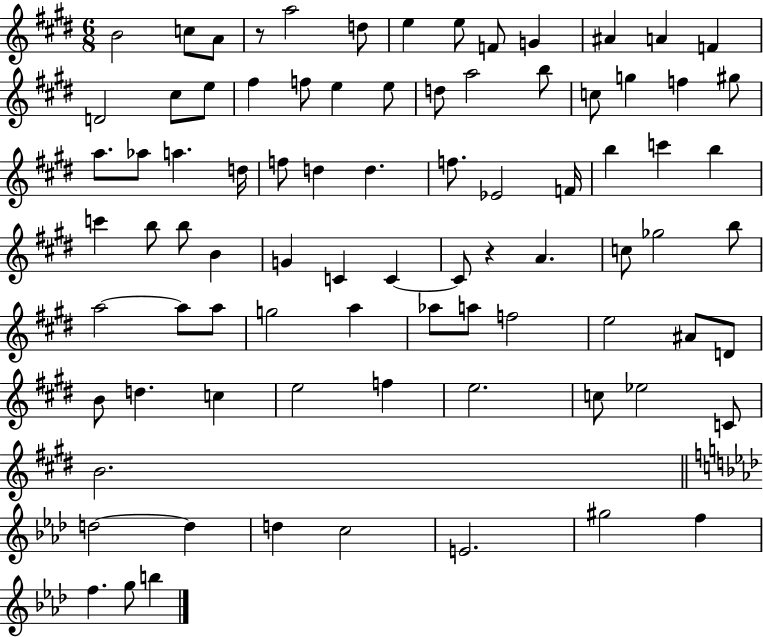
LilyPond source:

{
  \clef treble
  \numericTimeSignature
  \time 6/8
  \key e \major
  b'2 c''8 a'8 | r8 a''2 d''8 | e''4 e''8 f'8 g'4 | ais'4 a'4 f'4 | \break d'2 cis''8 e''8 | fis''4 f''8 e''4 e''8 | d''8 a''2 b''8 | c''8 g''4 f''4 gis''8 | \break a''8. aes''8 a''4. d''16 | f''8 d''4 d''4. | f''8. ees'2 f'16 | b''4 c'''4 b''4 | \break c'''4 b''8 b''8 b'4 | g'4 c'4 c'4~ | c'8 r4 a'4. | c''8 ges''2 b''8 | \break a''2~ a''8 a''8 | g''2 a''4 | aes''8 a''8 f''2 | e''2 ais'8 d'8 | \break b'8 d''4. c''4 | e''2 f''4 | e''2. | c''8 ees''2 c'8 | \break b'2. | \bar "||" \break \key aes \major d''2~ d''4 | d''4 c''2 | e'2. | gis''2 f''4 | \break f''4. g''8 b''4 | \bar "|."
}